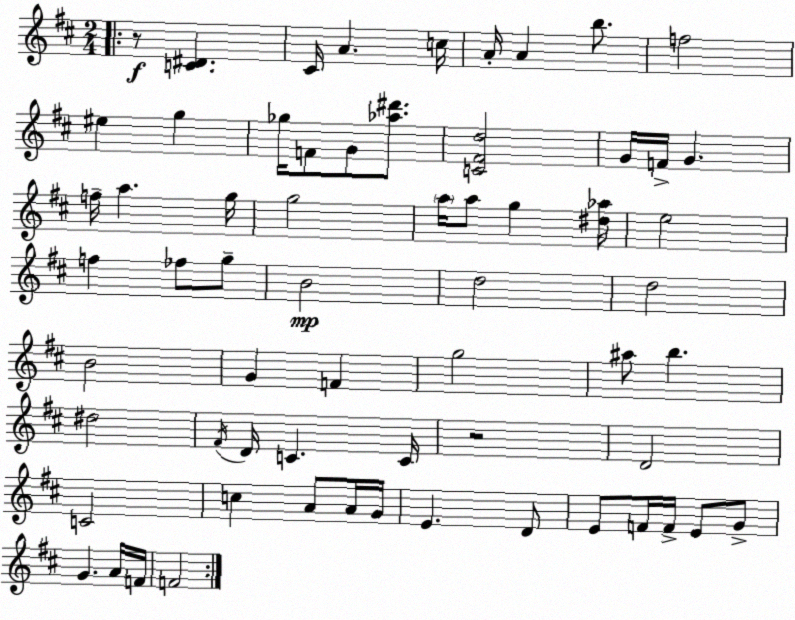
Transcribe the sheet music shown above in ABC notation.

X:1
T:
M:2/4
L:1/8
K:D
|: !f!z [=C^D]3 | C/2 A3 =c/2 | .A/2 A2 b3/2 | =f4 |
^e2 g2 | _g/2 =F =G [_a^d']3/2 | [=CFd]4 | G/2 !accent!=F/2 G3 |
!tenuto!=f/2 a3 g/2 | g4 | a/2 a g2 [^d_a]/2 | e4 |
=f2 _f !tenuto!g | !mp!B4 | d4 | d4 |
B4 | G2 =F2 | g4 | ^a b3 |
^d4 | {/F/2} D/2 =C3 =C/2 | z4 | D4 |
=C4 | =c2 A A/2 G/2 | E3 D | E =F/2 !accent!=F/2 E !accent!G |
G3 A/2 =F/2 | =F4 :|